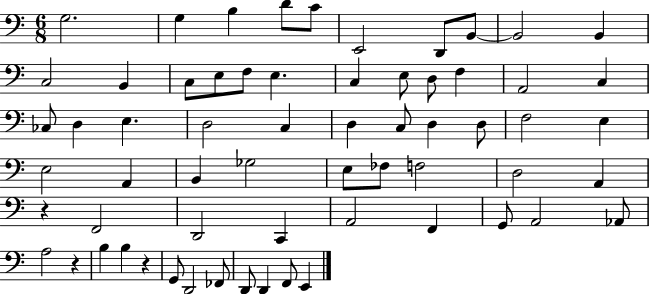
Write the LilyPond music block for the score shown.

{
  \clef bass
  \numericTimeSignature
  \time 6/8
  \key c \major
  g2. | g4 b4 d'8 c'8 | e,2 d,8 b,8~ | b,2 b,4 | \break c2 b,4 | c8 e8 f8 e4. | c4 e8 d8 f4 | a,2 c4 | \break ces8 d4 e4. | d2 c4 | d4 c8 d4 d8 | f2 e4 | \break e2 a,4 | b,4 ges2 | e8 fes8 f2 | d2 a,4 | \break r4 f,2 | d,2 c,4 | a,2 f,4 | g,8 a,2 aes,8 | \break a2 r4 | b4 b4 r4 | g,8 d,2 fes,8 | d,8 d,4 f,8 e,4 | \break \bar "|."
}